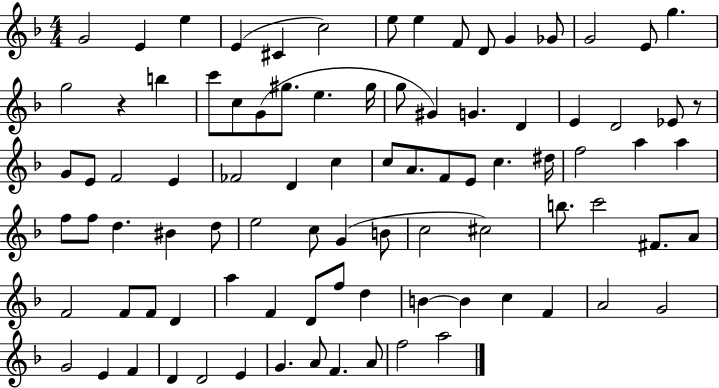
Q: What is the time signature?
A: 4/4